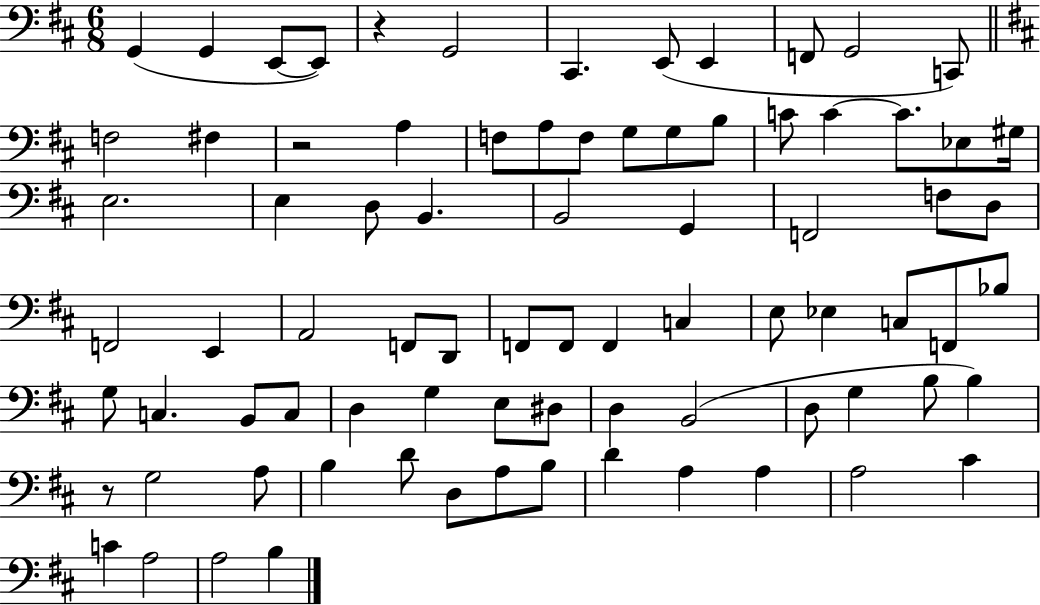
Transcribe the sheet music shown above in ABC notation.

X:1
T:
M:6/8
L:1/8
K:D clef=bass
(G,,2 G,,2 E,,- E,,) | z2 G,,4 | C,,3 (E,, E,,2 | =F,, G,,4 =C,,) ||
K:D clef=bass
=F,4 ^F,2 | z4 A,2 | =F, A, =F, G, G, B, | =C =C2- =C3/2 _E, ^G,/2 |
E,6 | E,2 D, B,,3 | B,,4 G,,2 | =F,,4 =F, D, |
=F,,4 E,,2 | A,,4 =F,, D,, | =F,, =F,, =F,,2 =C,2 | E, _E,2 =C, =F,, _B, |
G, =C,3 B,, =C, | D,2 G,2 E, ^D, | D,2 (B,,4 | D, G,2 B, B,2) |
z G,4 A, | B,2 D D, A, B, | D2 A,2 A,2 | A,4 C2 |
=C2 A,4 | A,4 B,2 |]